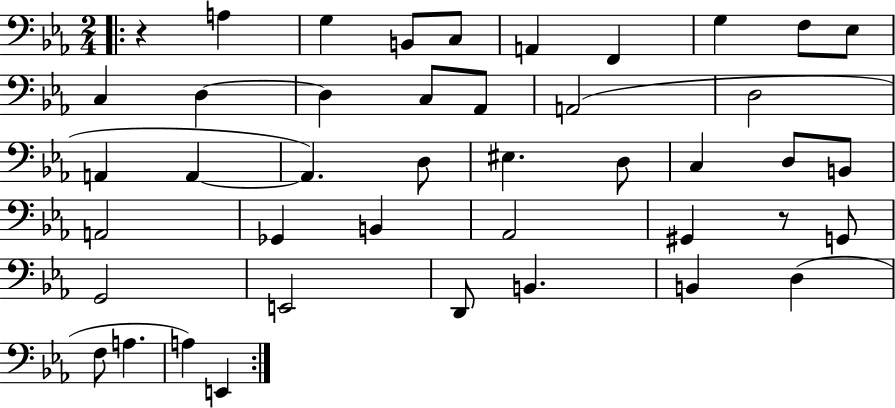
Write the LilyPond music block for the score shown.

{
  \clef bass
  \numericTimeSignature
  \time 2/4
  \key ees \major
  \repeat volta 2 { \bar ".|:" r4 a4 | g4 b,8 c8 | a,4 f,4 | g4 f8 ees8 | \break c4 d4~ | d4 c8 aes,8 | a,2( | d2 | \break a,4 a,4~ | a,4.) d8 | eis4. d8 | c4 d8 b,8 | \break a,2 | ges,4 b,4 | aes,2 | gis,4 r8 g,8 | \break g,2 | e,2 | d,8 b,4. | b,4 d4( | \break f8 a4. | a4) e,4 | }
}